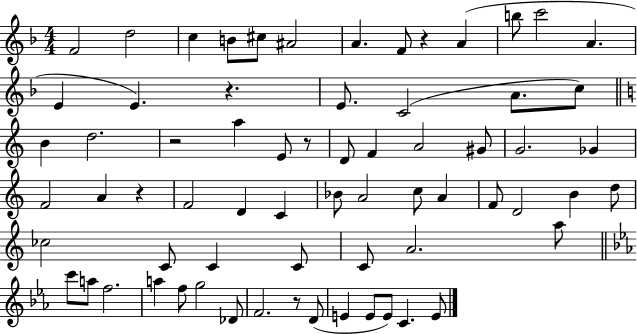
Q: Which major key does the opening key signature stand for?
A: F major